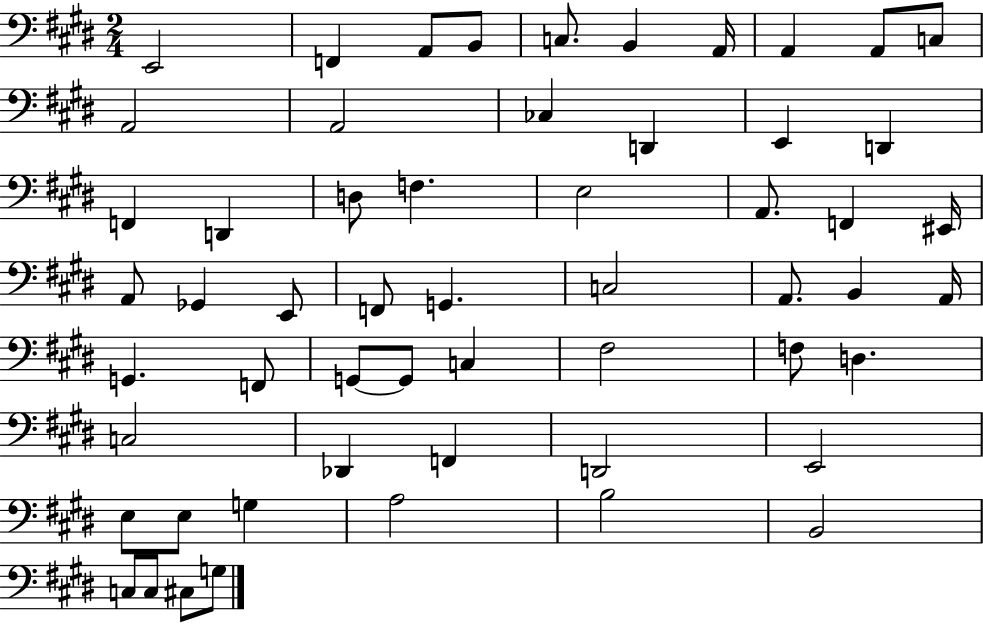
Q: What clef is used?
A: bass